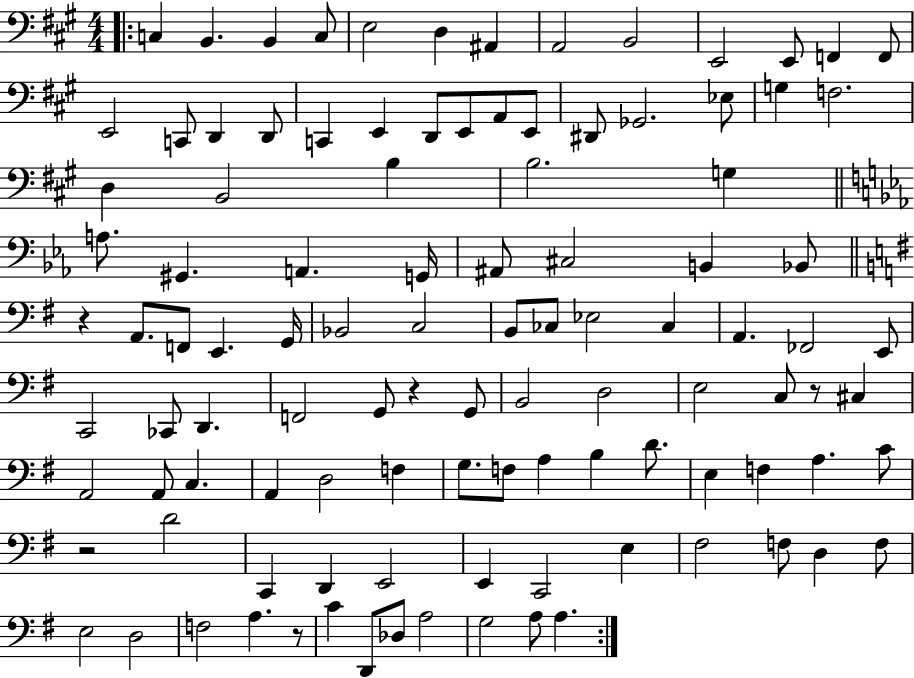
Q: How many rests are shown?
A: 5